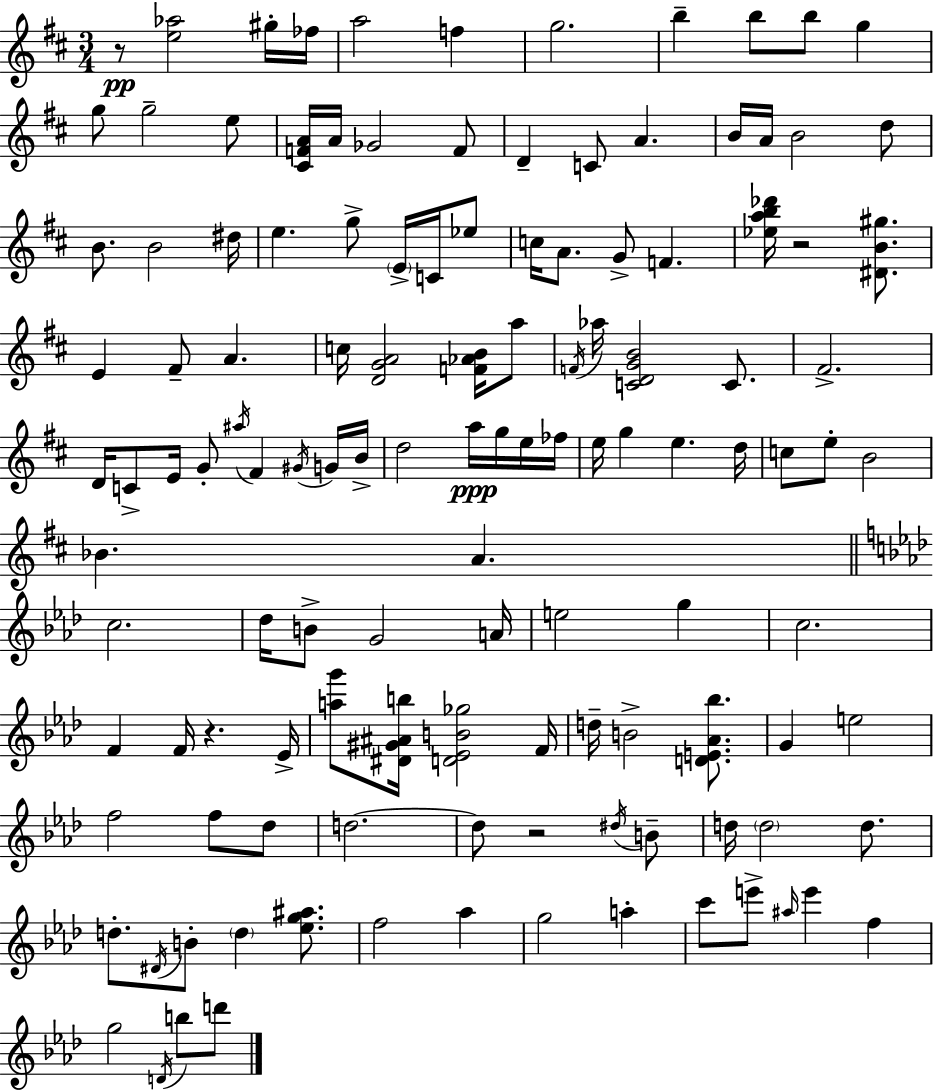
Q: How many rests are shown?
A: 4